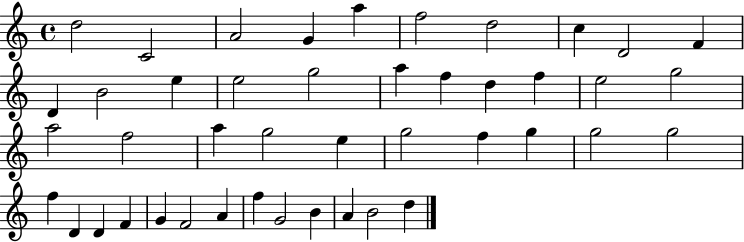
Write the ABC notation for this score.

X:1
T:
M:C
L:1/8
K:C
d4 C4 | A4 G2 a2 | f4 d4 | c2 D4 F2 |
D2 B4 e2 | e4 g4 | a2 f2 d2 f2 | e4 g4 |
a4 f4 | a2 g4 e2 | g4 f2 g2 | g4 g4 |
f2 D2 D2 F2 | G2 F4 A2 | f2 G4 B2 | A2 B4 d2 |]